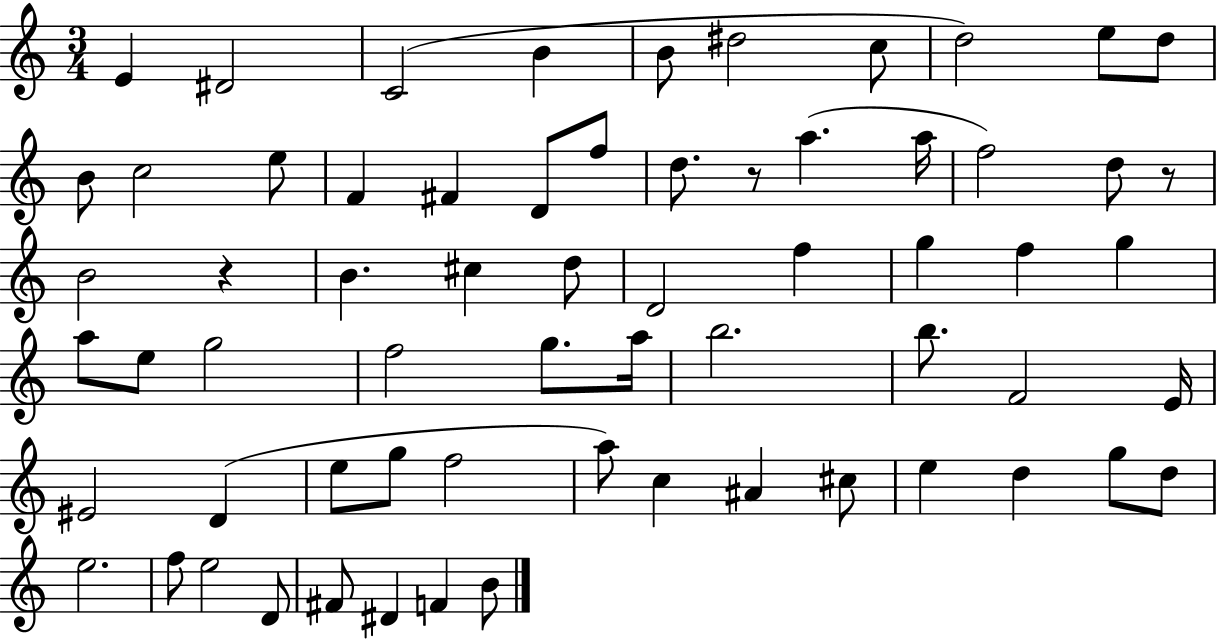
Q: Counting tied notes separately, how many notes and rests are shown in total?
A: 65